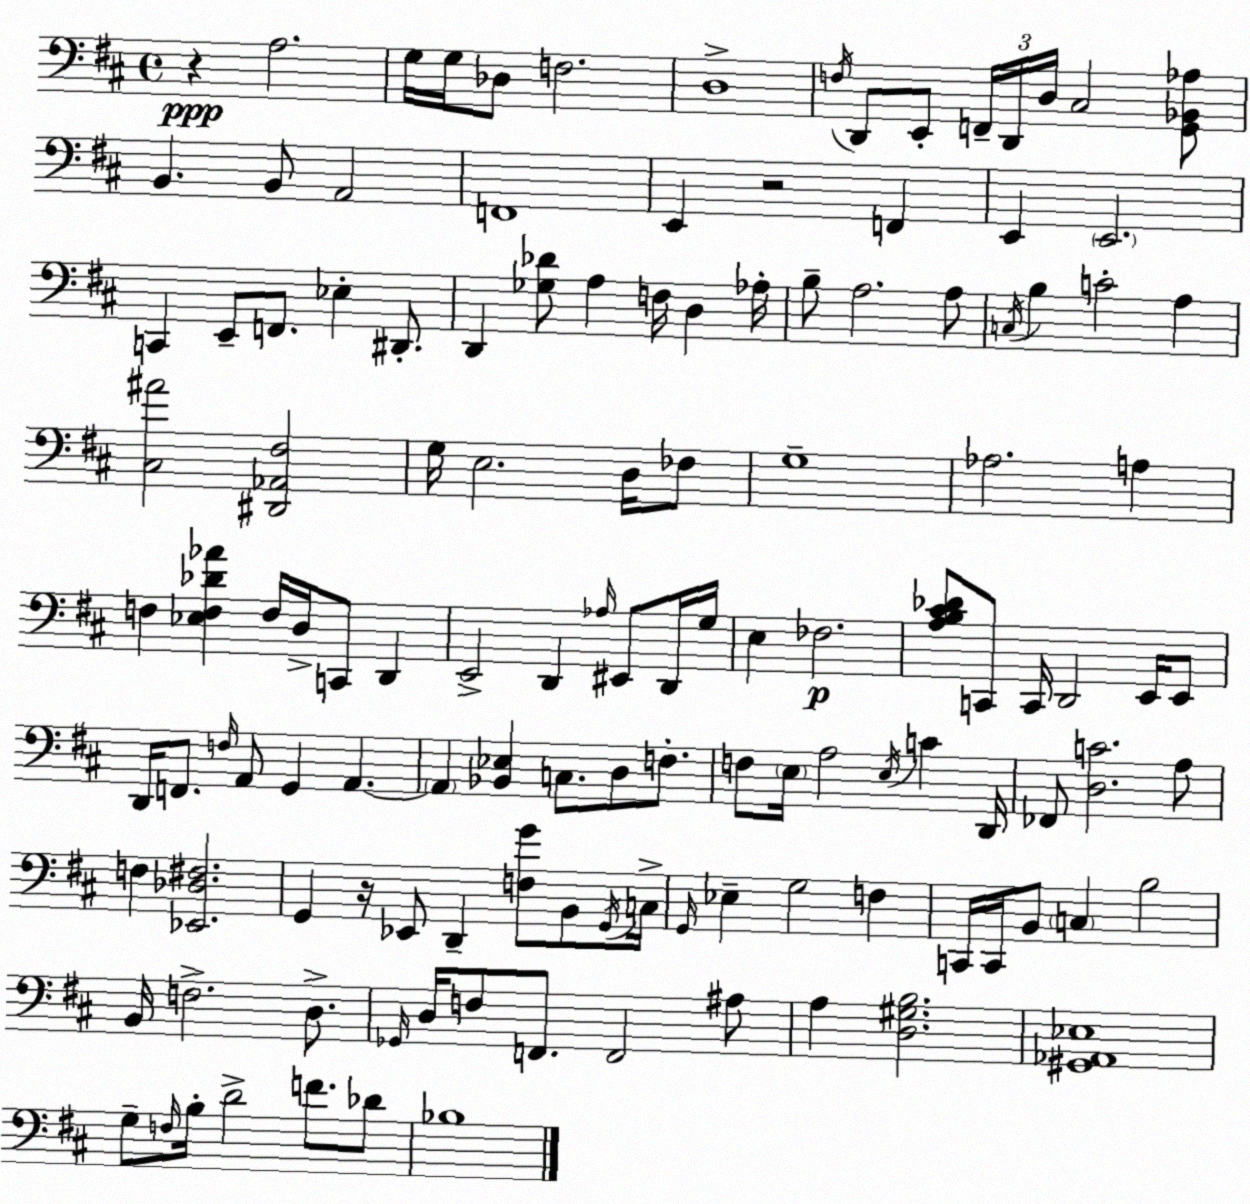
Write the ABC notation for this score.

X:1
T:
M:C
L:1/8
K:D clef=bass
!ppp!z2 A,6 | G,/2 G,/2 _D, =F,6 | !accent!D,8 | {/=F,/2} D,, .E,, (3!tenuto!=F,,/2 D,,/2 D,/2 C,4 [G,,_B,,_A,] |
B,,3 B,, A,,4 | =F,,8 | E,,2 z4 =F,,2 | E,,2 E,,6 |
=C,,2 !tenuto!E,, =F,,3/2 ._E,2 .^D,,3/2 | D,,2 [_G,_D] A,2 =F,/2 =D,2 ._A,/2 | !tenuto!B, A,6 A, | {/=C,/2} B,2 .=C4 A,2 |
[C,^A]4 [^D,,_A,,F,]4 | G,/2 E,6 D,/2 _F, | !tenuto!G,8 | _A,6 =A,2 |
=F,2 [_E,=F,_D_A]2 =F,/2 !accent!=D,/2 =C,, =D,,2 | !accent!E,,4 D,,2 {_A,/2} ^E,, D,,/2 G,/2 | E,2 !p!_F,6 | [A,B,C_D] =C,, =C,,/2 =D,,4 E,,/2 E,, |
D,,/2 =F,,3/2 {=F,/2} A,, G,,2 A,,3- | A,,2 [_B,,_E,]2 =C,3/2 D, .=F,3/2 | =F, E,/2 A,4 {/E,/2} =C2 D,,/2 | _F,, [D,=C]6 A, |
=F,2 [_E,,_D,^F,]6 | G,,2 z/2 _E,, !tenuto!D,,2 [=F,G] B,, {/G,,/2} !accent!=C,/2 | {G,,/2} !tenuto!_E,2 G,4 =F,2 | =C,,/2 =C,,/2 B,, =C,2 B,4 |
B,,/2 !accent!=F,6 !accent!D,3/2 | {_G,,/2} D,/2 =F, =F,,3/2 =F,,4 ^A, | A,2 [D,^G,B,]6 | [^G,,_A,,_E,]8 |
!tenuto!G, {=F,/2} .B,/2 !accent!D4 =F3/2 _D | _B,8 |]